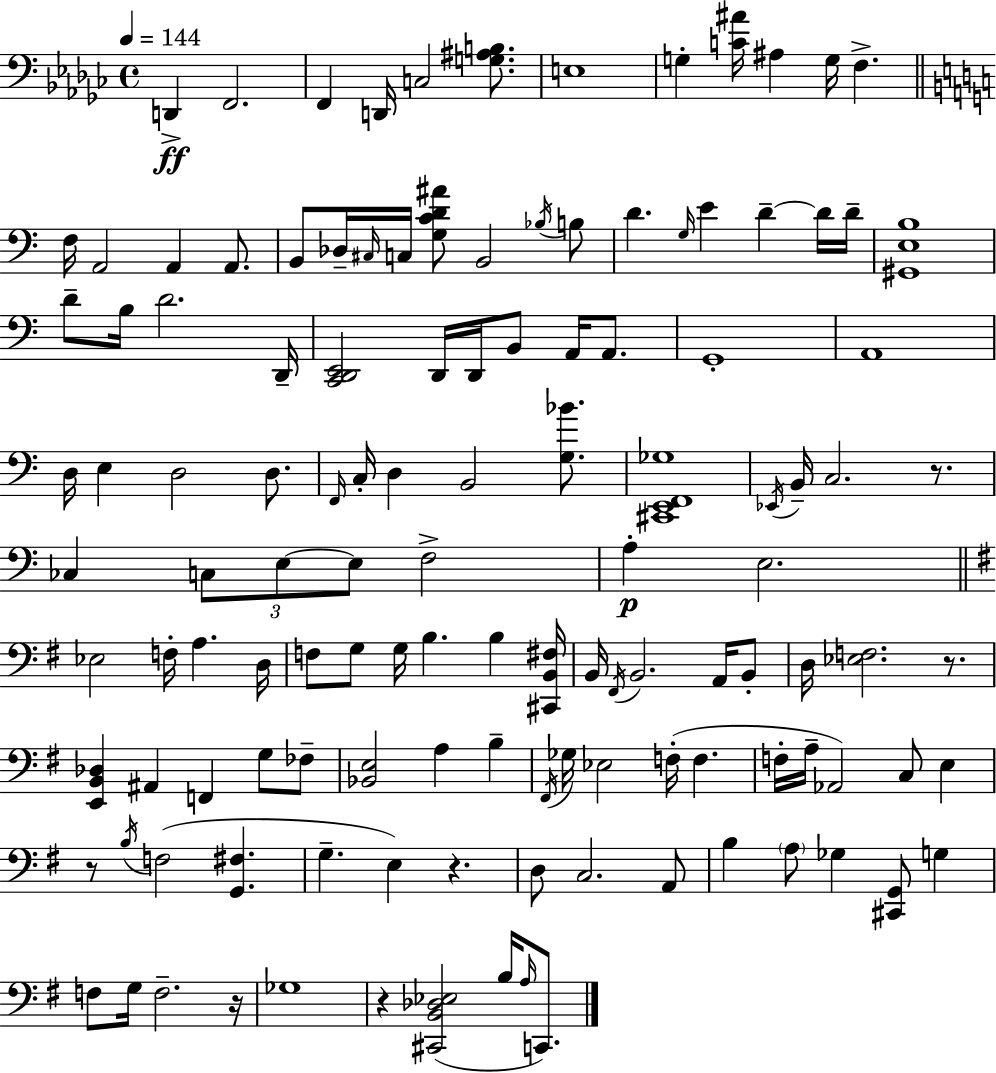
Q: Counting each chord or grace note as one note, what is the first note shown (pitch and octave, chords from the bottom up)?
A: D2